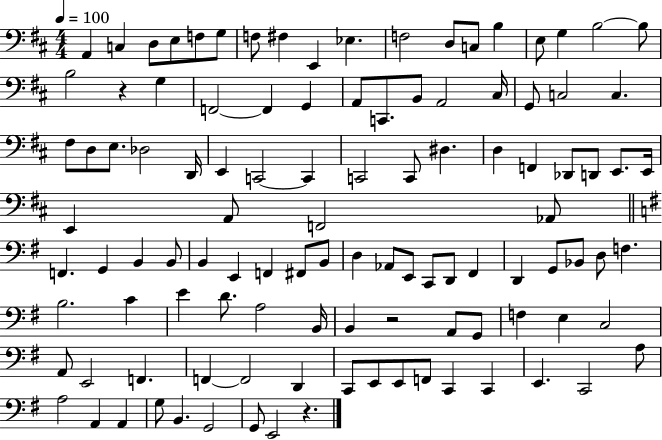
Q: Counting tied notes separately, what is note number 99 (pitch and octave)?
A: A3